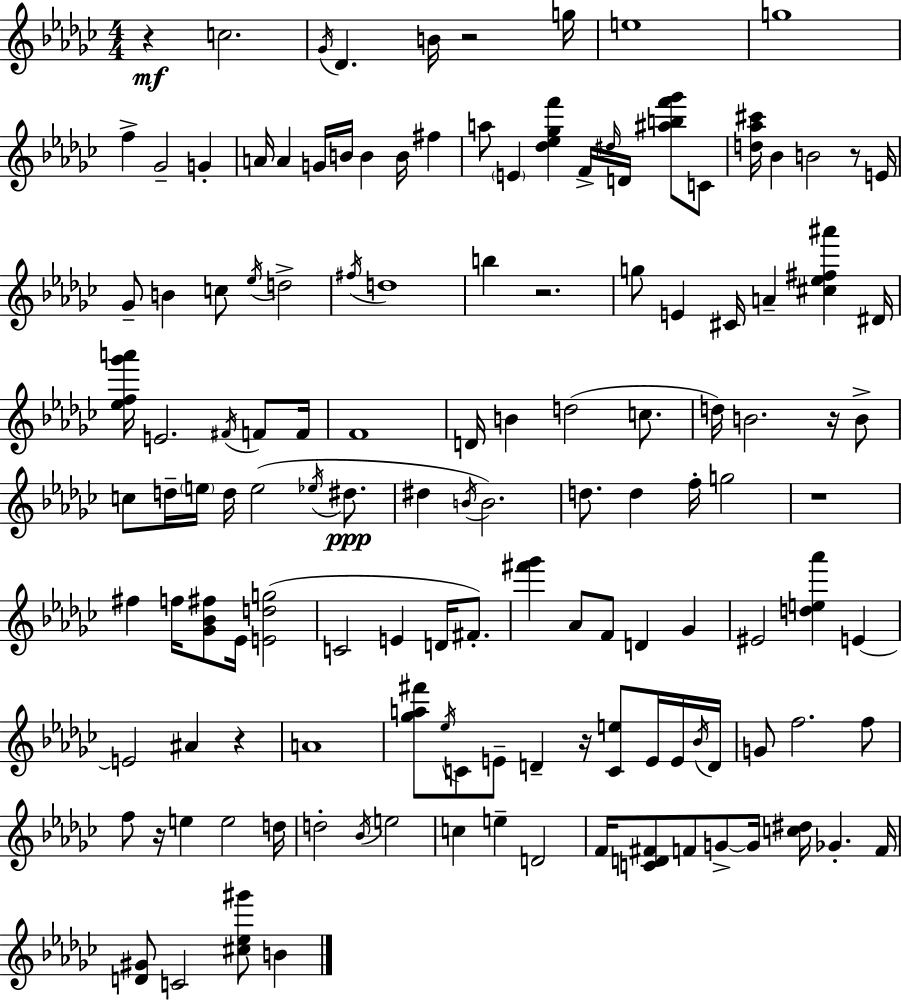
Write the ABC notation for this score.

X:1
T:
M:4/4
L:1/8
K:Ebm
!mf!z2 =c6 | {/G/2} D3 =B/2 z4 =g/2 | =e8 | =g8 |
!accent!f2 !tenuto!G4 .=G2 | =A/2 =A2 =G/2 =B/2 =B2 =B/2 ^f2 | =a =E2 [d_egf']2 !accent!F/2 {^d/2} =D/2 [^a=bf'g'] =C | [=da^c']/2 B2 =B4 z =E/2 |
!tenuto!G =B2 =c {/e/2} !accent!=d4 | {/^f/2} =d8 | =b2 z6 | =g =E2 ^C/2 !tenuto!=A2 [^c_e^f^a']2 ^D/2 |
[efg'=a']/2 =E6 {/^F/2} =F =F/2 | F8 | =D/2 =B2 (=d4 =c3/2 | =d/2) =B6 z/2 !accent!=B |
=c !tenuto!=d/2 =e/2 =d/2 (=e4 {/_e/2} !ppp!^d3/2 | ^d2 {/=B/2} =B6) | =d3/2 =d2 .f/2 =g4 | z8 |
^f2 =f/2 [GB^f] E/2 ([=E=d=g]4 | =C4 =E2 =D/2 .^F3/2) | [^f'g']2 A =F =D2 G2 | ^E4 [=d=ea']2 =E2- |
=E4 ^A2 z2 | =A8 | [g=a^f'] {/e/2} =C !tenuto!=E !tenuto!=D2 z/2 [=C=e] =E/2 =E/2 {/B/2} =D/2 | =G f6 f |
f z/2 =e2 =e4 =d/2 | .=d4 {/B/2} =e4 | =c2 !tenuto!=e2 =D4 | F/2 [=C=D^F] =F !accent!=G- =G/2 [=c^d]/2 ._G3 =F/2 |
[=D^G] =C4 [^ce^g'] =B2 |]